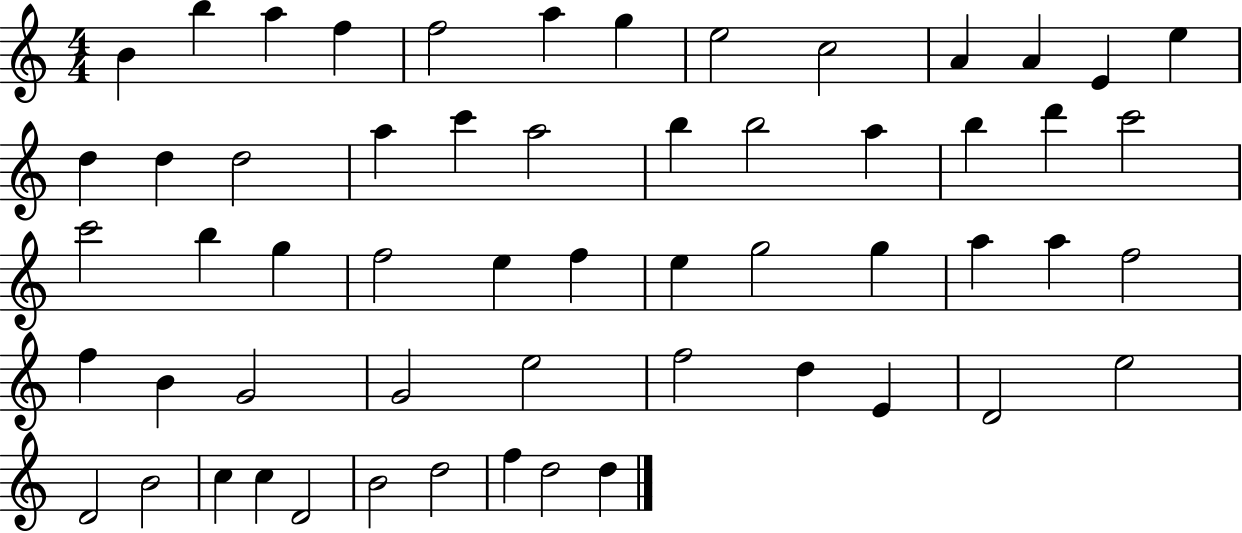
{
  \clef treble
  \numericTimeSignature
  \time 4/4
  \key c \major
  b'4 b''4 a''4 f''4 | f''2 a''4 g''4 | e''2 c''2 | a'4 a'4 e'4 e''4 | \break d''4 d''4 d''2 | a''4 c'''4 a''2 | b''4 b''2 a''4 | b''4 d'''4 c'''2 | \break c'''2 b''4 g''4 | f''2 e''4 f''4 | e''4 g''2 g''4 | a''4 a''4 f''2 | \break f''4 b'4 g'2 | g'2 e''2 | f''2 d''4 e'4 | d'2 e''2 | \break d'2 b'2 | c''4 c''4 d'2 | b'2 d''2 | f''4 d''2 d''4 | \break \bar "|."
}